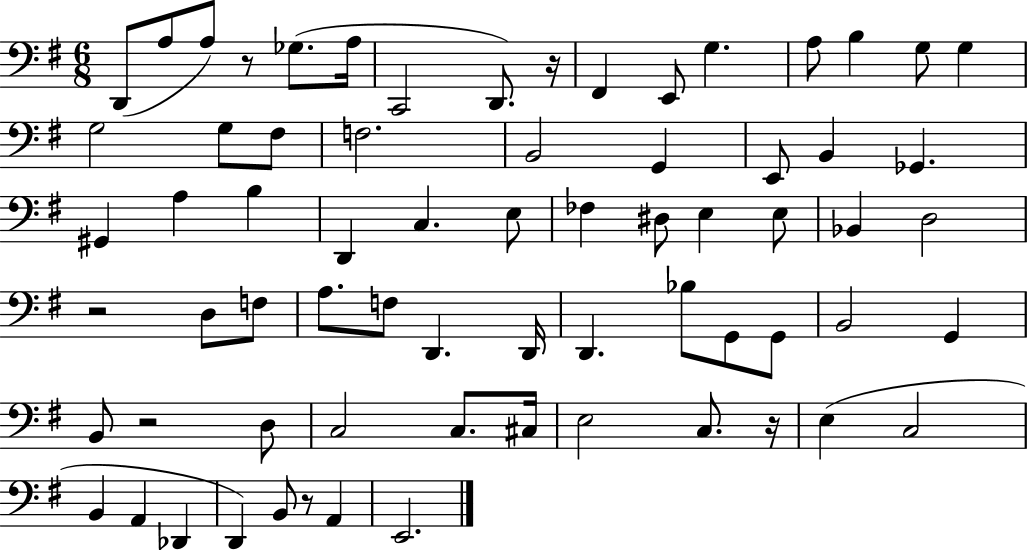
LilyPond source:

{
  \clef bass
  \numericTimeSignature
  \time 6/8
  \key g \major
  d,8( a8 a8) r8 ges8.( a16 | c,2 d,8.) r16 | fis,4 e,8 g4. | a8 b4 g8 g4 | \break g2 g8 fis8 | f2. | b,2 g,4 | e,8 b,4 ges,4. | \break gis,4 a4 b4 | d,4 c4. e8 | fes4 dis8 e4 e8 | bes,4 d2 | \break r2 d8 f8 | a8. f8 d,4. d,16 | d,4. bes8 g,8 g,8 | b,2 g,4 | \break b,8 r2 d8 | c2 c8. cis16 | e2 c8. r16 | e4( c2 | \break b,4 a,4 des,4 | d,4) b,8 r8 a,4 | e,2. | \bar "|."
}